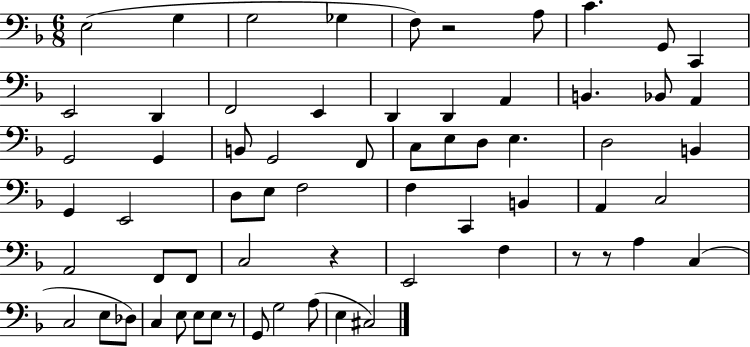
{
  \clef bass
  \numericTimeSignature
  \time 6/8
  \key f \major
  e2( g4 | g2 ges4 | f8) r2 a8 | c'4. g,8 c,4 | \break e,2 d,4 | f,2 e,4 | d,4 d,4 a,4 | b,4. bes,8 a,4 | \break g,2 g,4 | b,8 g,2 f,8 | c8 e8 d8 e4. | d2 b,4 | \break g,4 e,2 | d8 e8 f2 | f4 c,4 b,4 | a,4 c2 | \break a,2 f,8 f,8 | c2 r4 | e,2 f4 | r8 r8 a4 c4( | \break c2 e8 des8) | c4 e8 e8 e8 r8 | g,8 g2 a8( | e4 cis2) | \break \bar "|."
}